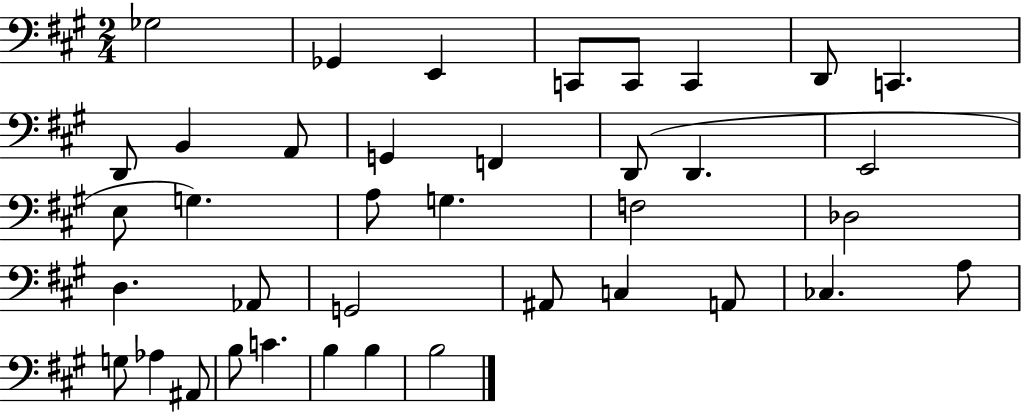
{
  \clef bass
  \numericTimeSignature
  \time 2/4
  \key a \major
  ges2 | ges,4 e,4 | c,8 c,8 c,4 | d,8 c,4. | \break d,8 b,4 a,8 | g,4 f,4 | d,8( d,4. | e,2 | \break e8 g4.) | a8 g4. | f2 | des2 | \break d4. aes,8 | g,2 | ais,8 c4 a,8 | ces4. a8 | \break g8 aes4 ais,8 | b8 c'4. | b4 b4 | b2 | \break \bar "|."
}